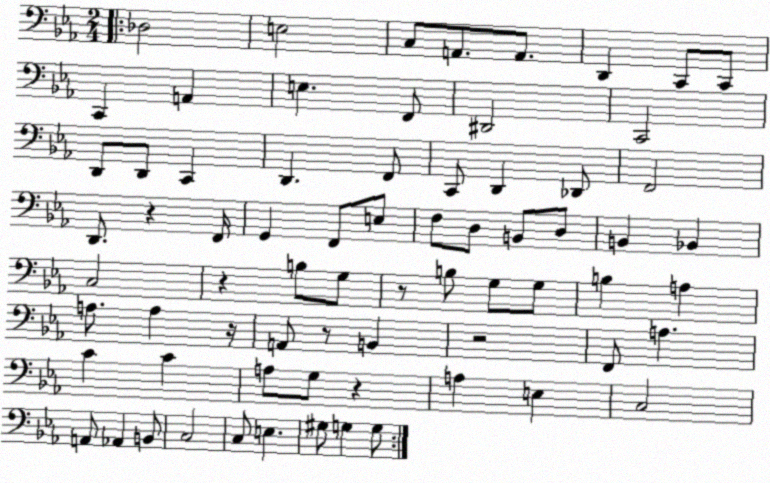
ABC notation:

X:1
T:
M:2/4
L:1/8
K:Eb clef=bass
|: _D,4 | =E,4 | C, =A,,3/2 =A,,3/2 | D,,2 C,, C,, |
C,,2 =A,,2 | =E,3 F,, | ^D,,4 | C,,4 |
D,, D,, C,,2 | D,,3 F,, | C,, D,,2 _D,, | F,,4 |
D,,3/2 z2 F,,/2 | G,,2 F,, =E, | F, D, =B,, D, | =B,,2 _B,,2 |
C,4 | z2 =B, G, | z =B, G, G, | =B,2 =A,2 |
=A,3/2 =A,2 z/2 | =A,, z =B,,2 | z4 | F,, =A,3 |
C2 C2 | =A, G, z2 | =A,2 =E,2 | C,4 |
=A,, _A,,2 =B,, | C,4 | C, =E,3 | ^G, =G,2 =G, :|